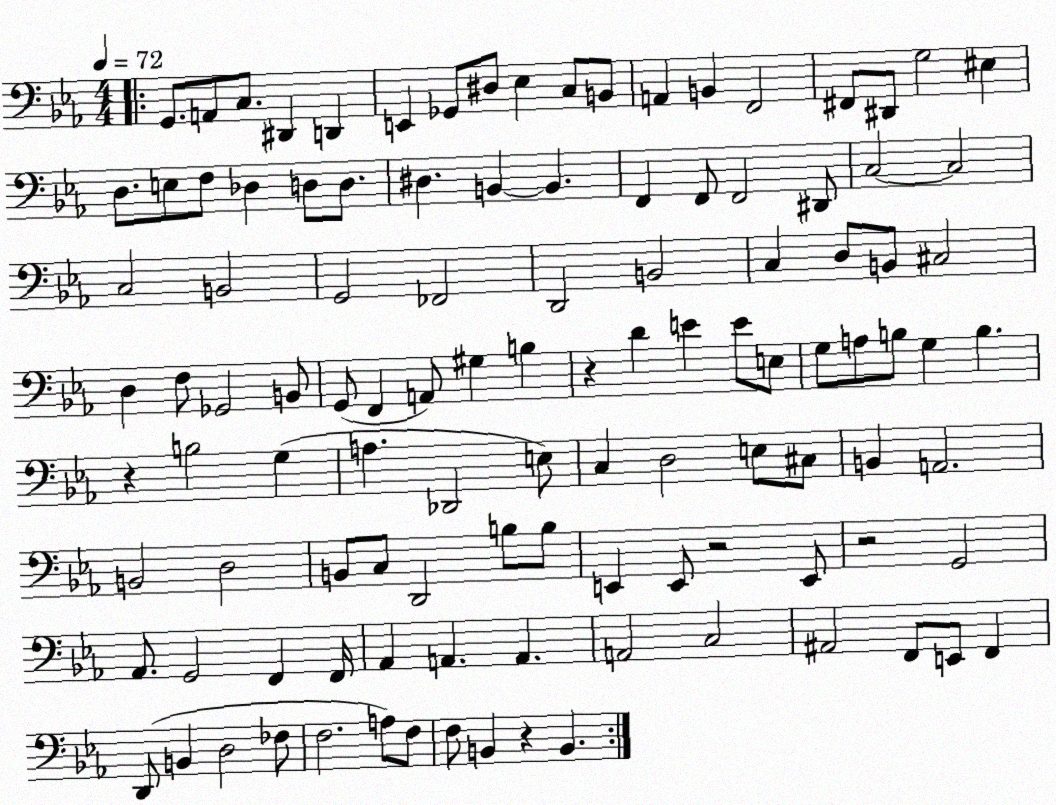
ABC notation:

X:1
T:
M:4/4
L:1/8
Q:1/4=72
K:Eb clef=bass
|: G,,3/2 =A,, C,3/2 ^D,,2 =D,,2 | =E,,2 _G,, ^D, _E,2 C, =B,, | =A,,2 =B,,2 F,,4 | ^F,, ^D,, G,4 ^E,2 |
D,3/2 =E, F, _D,2 =D, =D,3/2 | ^D,3 =B,,2- =B,,3 | F,,2 F,, F,,4 ^D,, | C,4- C,4 |
C,4 =B,,4 | G,,4 _F,,4 | D,,4 =B,,4 | C,2 D, =B,, ^C,4 |
D,2 F, _G,,4 =B,, | (G,, F,,2 =A,,) ^G,2 =B,2 | z2 D2 =E2 =E =E, | G, =A, =B, G,2 =B,3 |
z2 =B,4 (G,2 | =A,3 _D,,4 =E,) | C,2 D,4 =E, ^C, | =B,,2 =A,,6 |
=B,,4 D,4 | =B,, C, D,,4 =B, =B, | =E,,2 =E,, z4 =E,, | z4 G,,4 |
A,,3/2 G,,4 F,,2 F,,/2 | A,,2 =A,,3 =A,,3 | =A,,4 C,4 | ^A,,4 F,, =E,, F,,2 |
(D,, =B,,2 D,4 _F, | F,6 =A,) F, | F, =B,,2 z2 =B,,3 :|